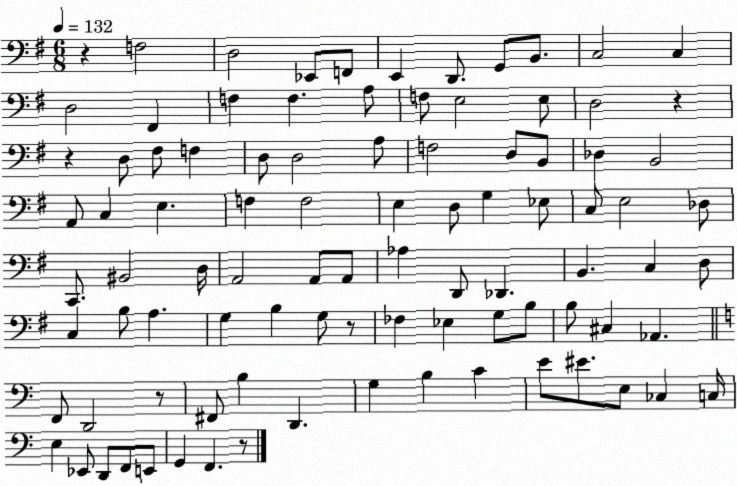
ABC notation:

X:1
T:
M:6/8
L:1/8
Q:1/4=132
K:G clef=bass
z2 =F,4 | D,4 _E,, =F,, | E,,2 D,,3/2 G,, B,,3/2 | C,4 C,2 |
D,4 F,,2 | =F,2 =F,3 A, | =F, E,4 E, | D,4 z2 |
z2 D, F, =F,2 | D, D,4 A, | =F,4 D, B,, | _D,2 B,,4 |
A,, C,2 E,3 | =F,2 =F,4 | E,2 D, G,2 _E, | C, E,4 _D, |
C,,3/2 ^B,,4 D,/2 | A,,4 A,, A,, | _A,2 D,, _D,,3 | B,,3 C,2 D, |
C,2 B, A,3 | G,2 B,2 G, z | _F,2 _E,2 G, B, | B, ^C,2 _A,,3 ||
K:C clef=bass
F,, D,,4 z | ^F,, B,2 D,,3 | G,2 B,2 C2 | E ^E3/2 =E, _C,2 =C,/2 |
E,2 _E,, D,, F,, =E,, | G,,2 F,,3 z |]